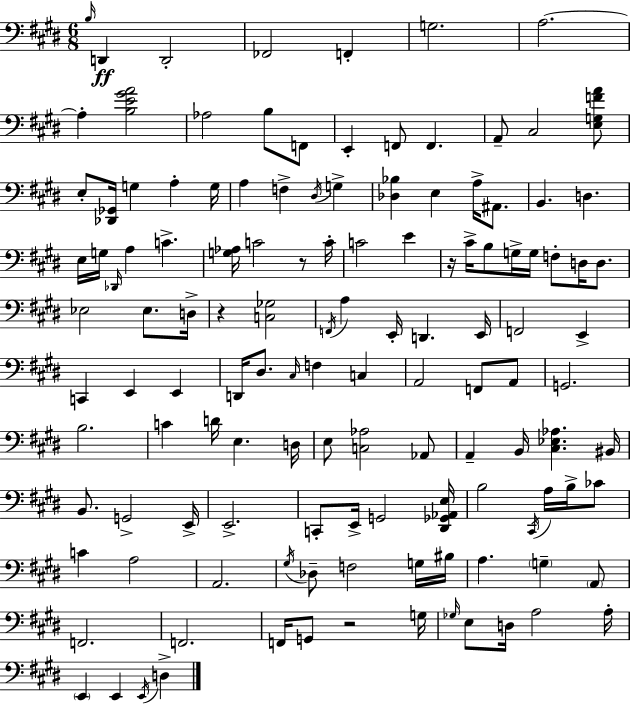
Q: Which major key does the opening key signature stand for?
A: E major